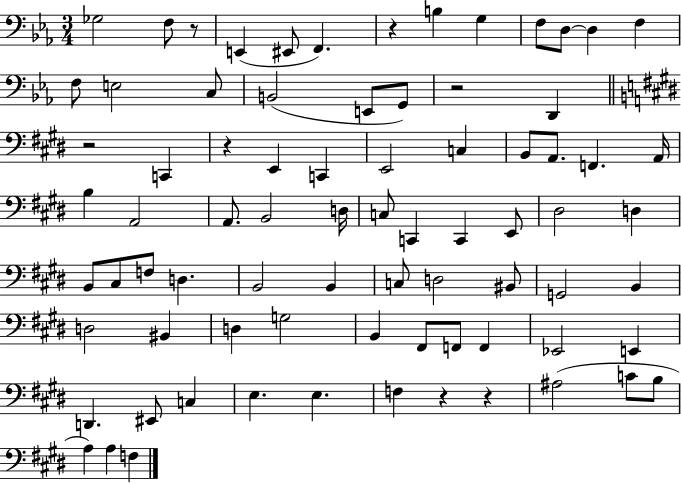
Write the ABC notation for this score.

X:1
T:
M:3/4
L:1/8
K:Eb clef=bass
_G,4 F, z | (=E,,2 ^E,, F,,3) | z2 =B,2 G,2 | F, D,- D,2 F,2 |
F, =E,4 C, | (=B,,4 =E,, G,,) | z4 D,,2 ||
K:E clef=bass
z4 =C,,2 | z2 E,,2 =C,,2 | E,,4 =C,2 | B,, A,,3/2 =F,,3 A,,/2 |
B,2 A,,4 | A,,3/2 B,,4 =D,/2 | =C, =C,,2 =C,,2 E,, | D,4 =D,2 |
B,, C, =F, =D,3 | B,,4 B,,2 | =C, =D,4 ^B,, | =G,,4 B,,2 |
=D,4 ^B,,2 | =D,2 =G,4 | B,,2 F,, =F,, =F,,2 | _E,,4 =E,,2 |
=D,,3 ^E,, =C,2 | E,3 E,3 | =F,2 z2 z2 | (^A,4 =C B, |
A,2) A,2 =F,2 |]